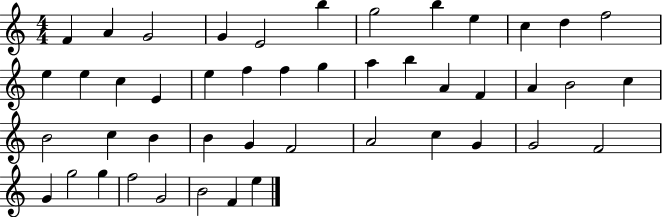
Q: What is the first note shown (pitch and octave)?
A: F4